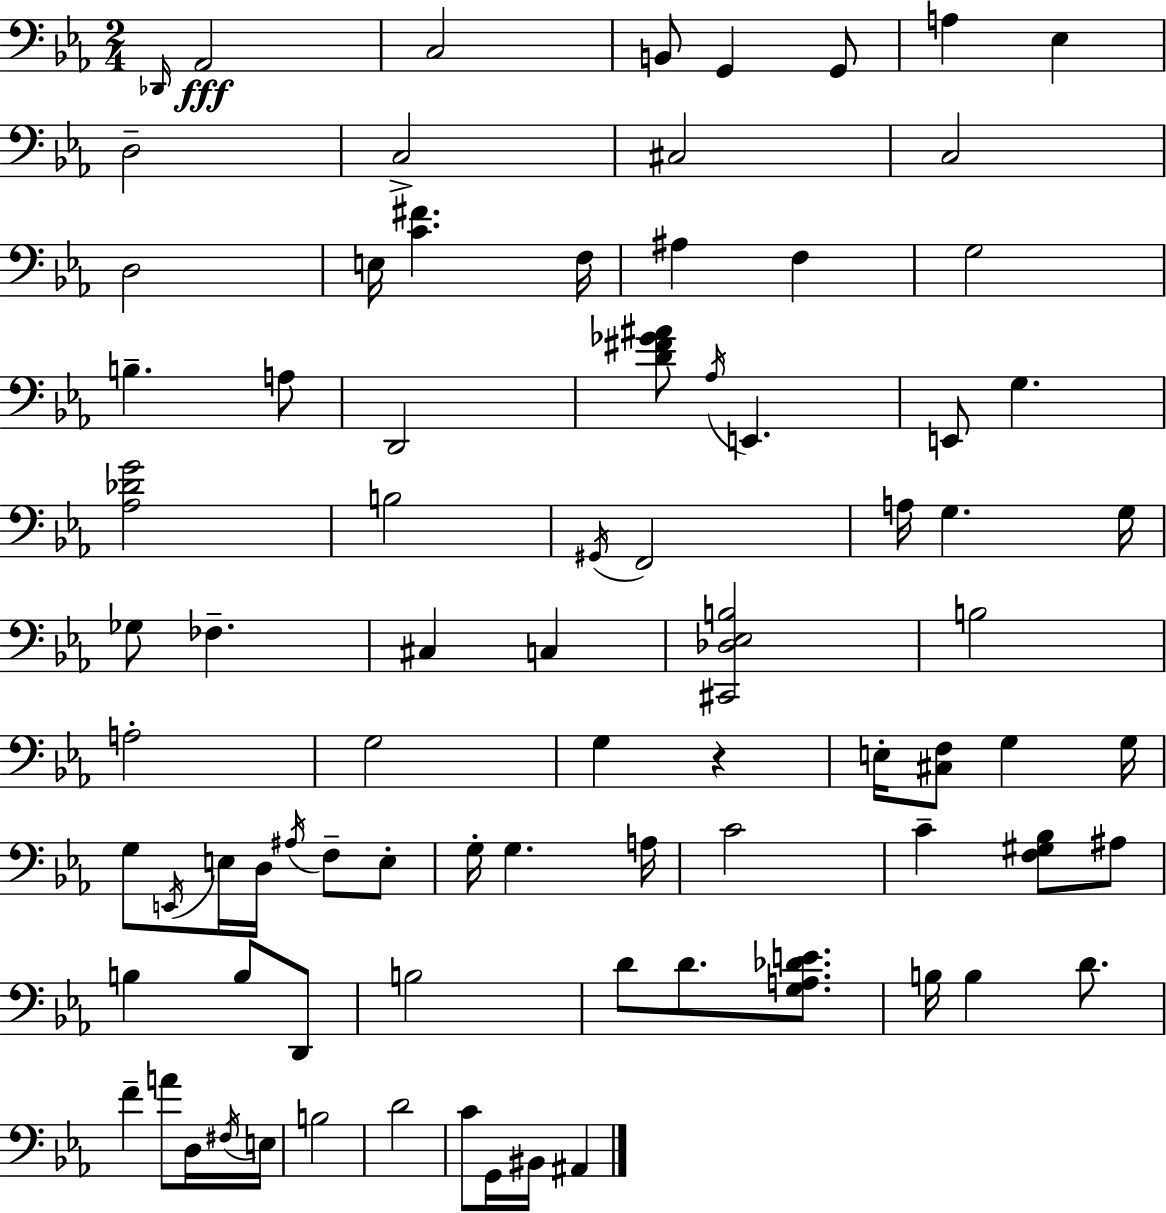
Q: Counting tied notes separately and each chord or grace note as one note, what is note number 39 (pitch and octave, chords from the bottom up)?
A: [C#2,Db3,Eb3,B3]